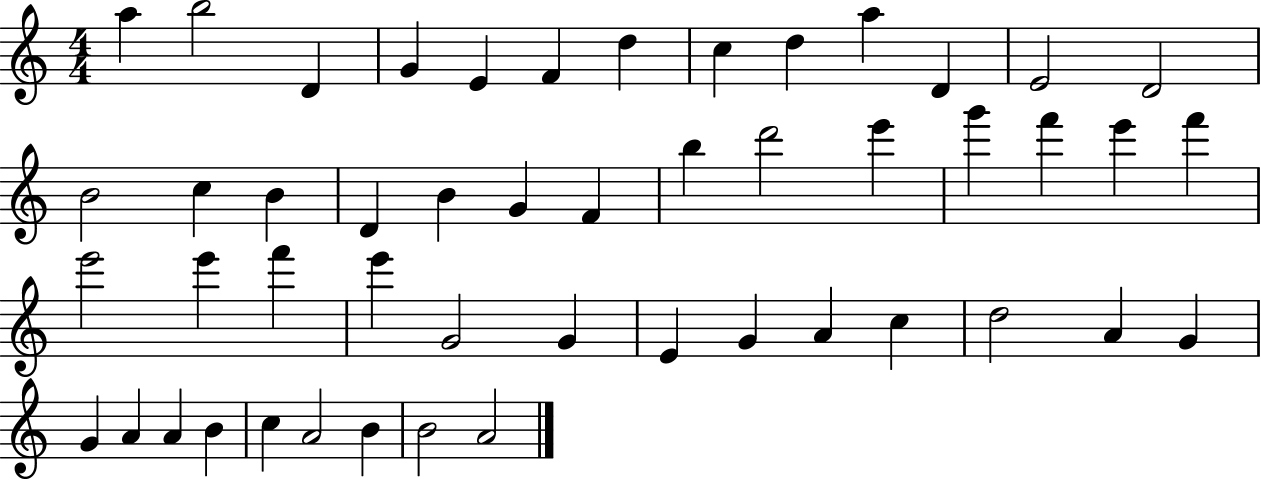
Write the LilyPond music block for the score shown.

{
  \clef treble
  \numericTimeSignature
  \time 4/4
  \key c \major
  a''4 b''2 d'4 | g'4 e'4 f'4 d''4 | c''4 d''4 a''4 d'4 | e'2 d'2 | \break b'2 c''4 b'4 | d'4 b'4 g'4 f'4 | b''4 d'''2 e'''4 | g'''4 f'''4 e'''4 f'''4 | \break e'''2 e'''4 f'''4 | e'''4 g'2 g'4 | e'4 g'4 a'4 c''4 | d''2 a'4 g'4 | \break g'4 a'4 a'4 b'4 | c''4 a'2 b'4 | b'2 a'2 | \bar "|."
}